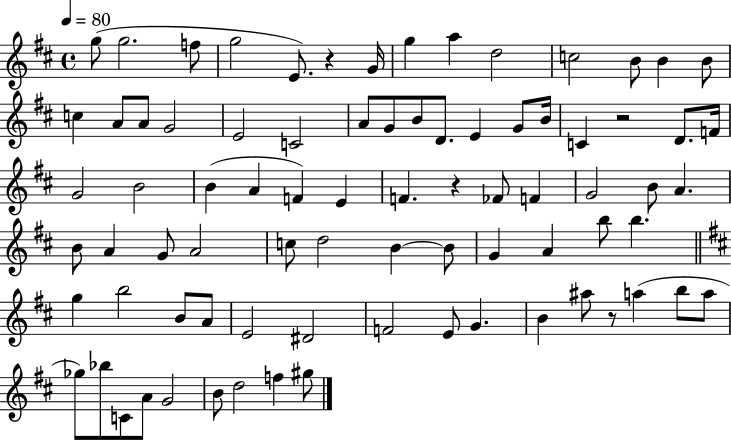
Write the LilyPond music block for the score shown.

{
  \clef treble
  \time 4/4
  \defaultTimeSignature
  \key d \major
  \tempo 4 = 80
  g''8( g''2. f''8 | g''2 e'8.) r4 g'16 | g''4 a''4 d''2 | c''2 b'8 b'4 b'8 | \break c''4 a'8 a'8 g'2 | e'2 c'2 | a'8 g'8 b'8 d'8. e'4 g'8 b'16 | c'4 r2 d'8. f'16 | \break g'2 b'2 | b'4( a'4 f'4) e'4 | f'4. r4 fes'8 f'4 | g'2 b'8 a'4. | \break b'8 a'4 g'8 a'2 | c''8 d''2 b'4~ b'8 | g'4 a'4 b''8 b''4. | \bar "||" \break \key b \minor g''4 b''2 b'8 a'8 | e'2 dis'2 | f'2 e'8 g'4. | b'4 ais''8 r8 a''4( b''8 a''8 | \break ges''8) bes''8 c'8 a'8 g'2 | b'8 d''2 f''4 gis''8 | \bar "|."
}